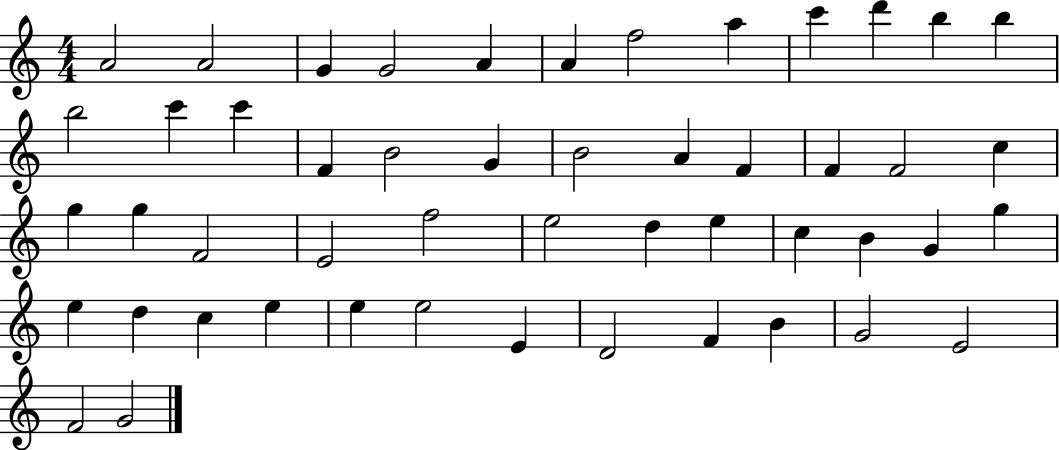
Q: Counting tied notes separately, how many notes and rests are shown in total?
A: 50